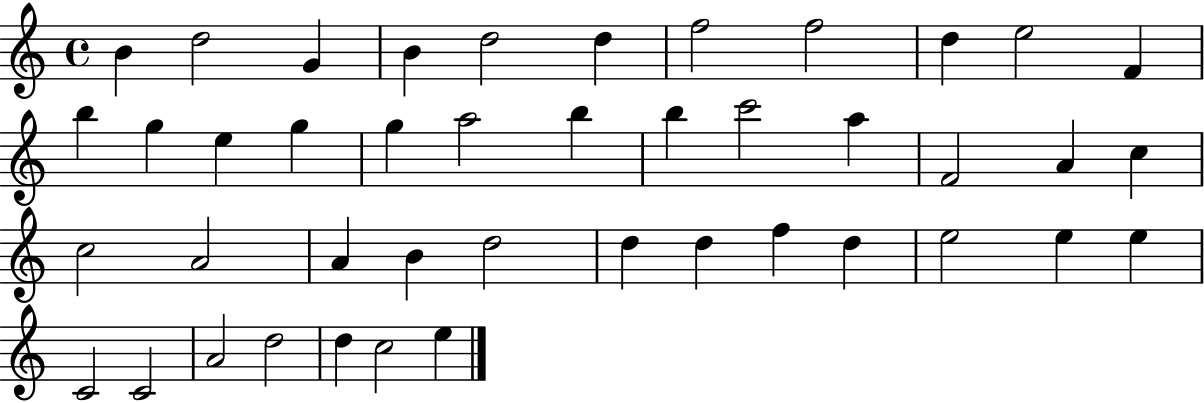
B4/q D5/h G4/q B4/q D5/h D5/q F5/h F5/h D5/q E5/h F4/q B5/q G5/q E5/q G5/q G5/q A5/h B5/q B5/q C6/h A5/q F4/h A4/q C5/q C5/h A4/h A4/q B4/q D5/h D5/q D5/q F5/q D5/q E5/h E5/q E5/q C4/h C4/h A4/h D5/h D5/q C5/h E5/q